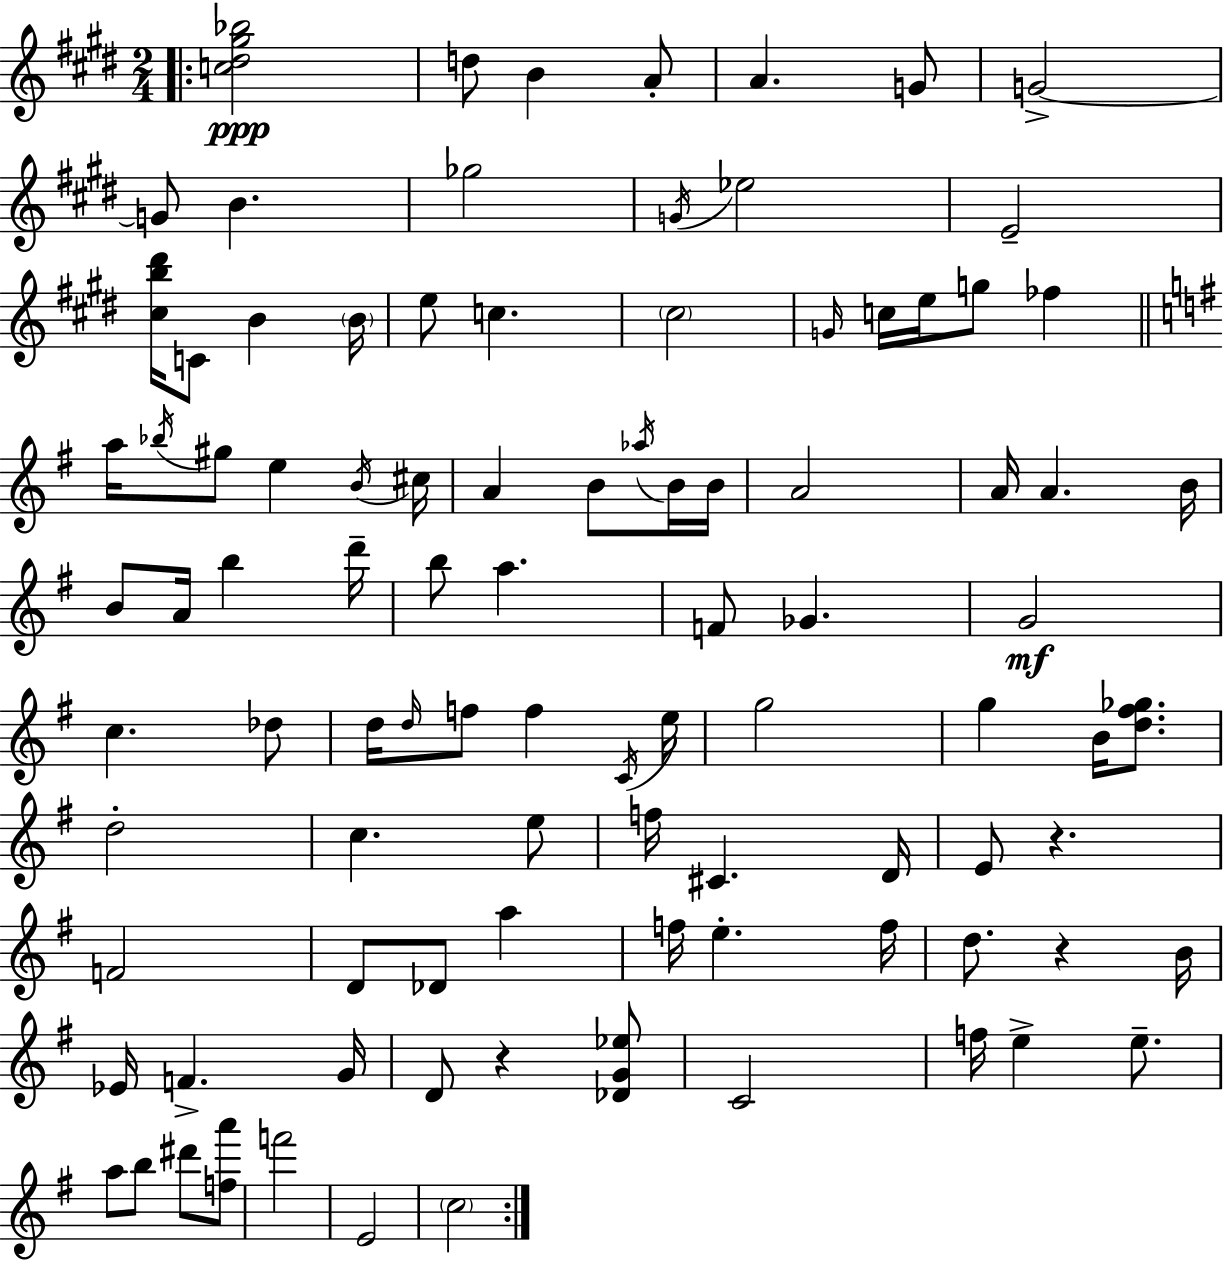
{
  \clef treble
  \numericTimeSignature
  \time 2/4
  \key e \major
  \repeat volta 2 { \bar ".|:" <c'' dis'' gis'' bes''>2\ppp | d''8 b'4 a'8-. | a'4. g'8 | g'2->~ | \break g'8 b'4. | ges''2 | \acciaccatura { g'16 } ees''2 | e'2-- | \break <cis'' b'' dis'''>16 c'8 b'4 \parenthesize b'16 | e''8 c''4. | \parenthesize cis''2 | \grace { g'16 } c''16 e''16 g''8 fes''4 | \break \bar "||" \break \key g \major a''16 \acciaccatura { bes''16 } gis''8 e''4 \acciaccatura { b'16 } cis''16 | a'4 b'8 \acciaccatura { aes''16 } b'16 b'16 | a'2 | a'16 a'4. b'16 | \break b'8 a'16 b''4 d'''16-- | b''8 a''4. | f'8 ges'4. | g'2\mf | \break c''4. des''8 | d''16 \grace { d''16 } f''8 f''4 \acciaccatura { c'16 } e''16 | g''2 | g''4 b'16 <d'' fis'' ges''>8. | \break d''2-. | c''4. e''8 | f''16 cis'4. d'16 | e'8 r4. | \break f'2 | d'8 des'8 a''4 | f''16 e''4.-. f''16 | d''8. r4 b'16 | \break ees'16 f'4.-> g'16 | d'8 r4 <des' g' ees''>8 | c'2 | f''16 e''4-> e''8.-- | \break a''8 b''8 dis'''8 <f'' a'''>8 | f'''2 | e'2 | \parenthesize c''2 | \break }
}